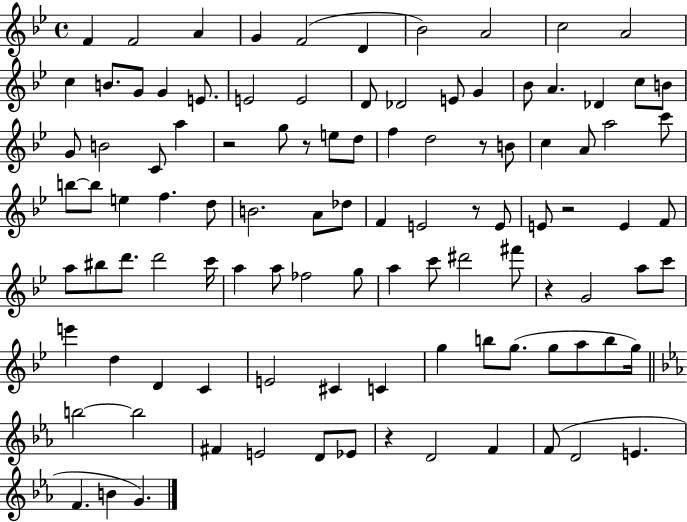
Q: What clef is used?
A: treble